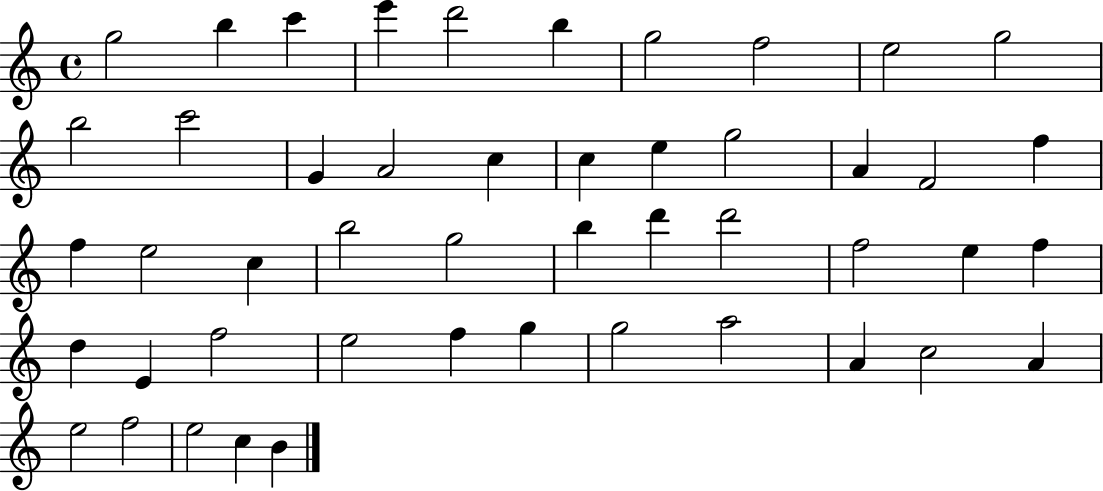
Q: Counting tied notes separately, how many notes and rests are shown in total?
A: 48